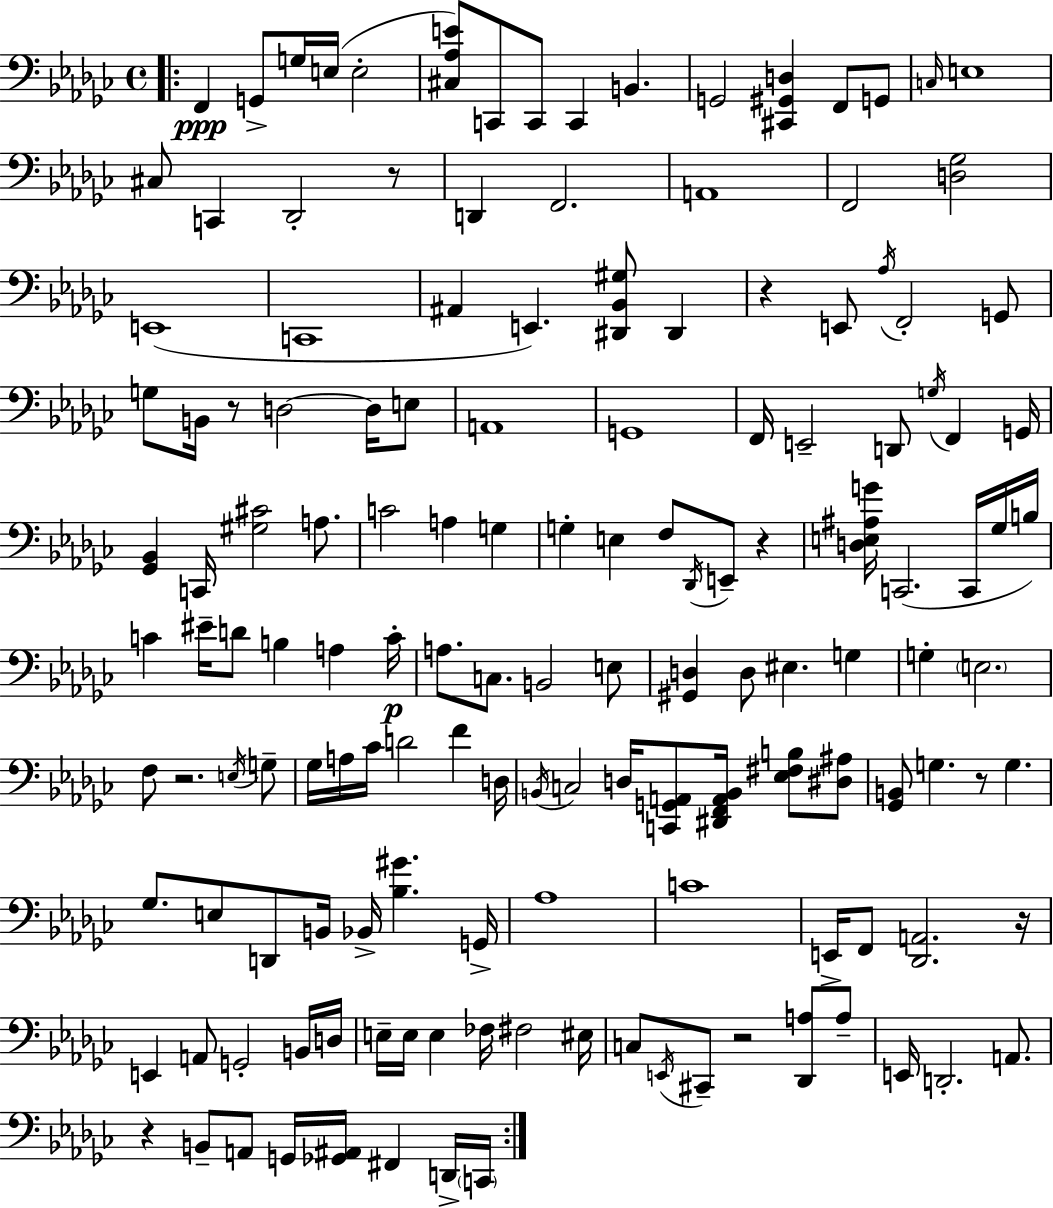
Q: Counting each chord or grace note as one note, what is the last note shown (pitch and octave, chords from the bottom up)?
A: C2